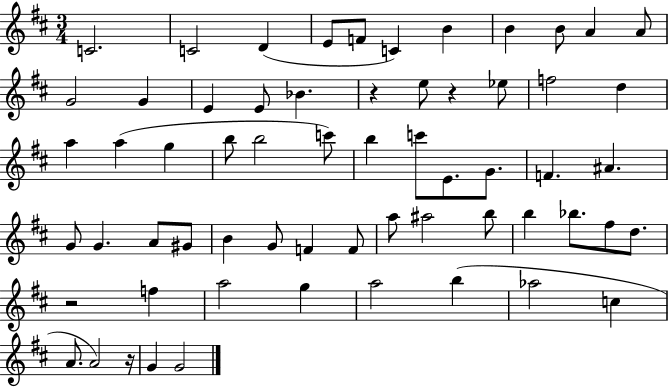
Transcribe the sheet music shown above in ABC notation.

X:1
T:
M:3/4
L:1/8
K:D
=C6 | =C4 (D2 | E =F =C2) B2 | B2 B A2 A |
G4 G2 | E2 E _B3 | z2 e z2 _e | =f4 d2 |
a2 (a2 g2 | b b4 =c') | b2 =c' E3/2 G3/2 | =F3 ^A3 |
G G3 A ^G | B2 G =F2 =F | a ^a4 b | b2 _b3/2 f d3/2 |
z4 =f2 | a4 g2 | a4 (b2 | _a4 =c2 |
A3/2 A4) z/2 | G2 G4 |]